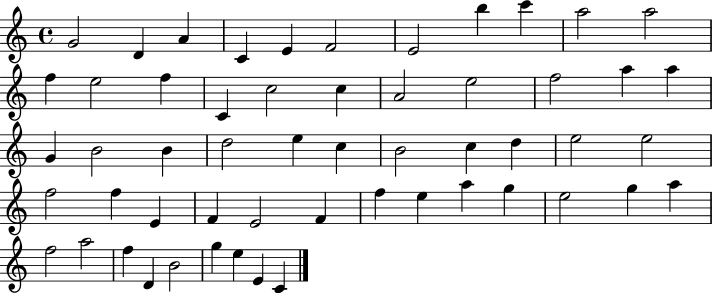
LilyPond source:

{
  \clef treble
  \time 4/4
  \defaultTimeSignature
  \key c \major
  g'2 d'4 a'4 | c'4 e'4 f'2 | e'2 b''4 c'''4 | a''2 a''2 | \break f''4 e''2 f''4 | c'4 c''2 c''4 | a'2 e''2 | f''2 a''4 a''4 | \break g'4 b'2 b'4 | d''2 e''4 c''4 | b'2 c''4 d''4 | e''2 e''2 | \break f''2 f''4 e'4 | f'4 e'2 f'4 | f''4 e''4 a''4 g''4 | e''2 g''4 a''4 | \break f''2 a''2 | f''4 d'4 b'2 | g''4 e''4 e'4 c'4 | \bar "|."
}